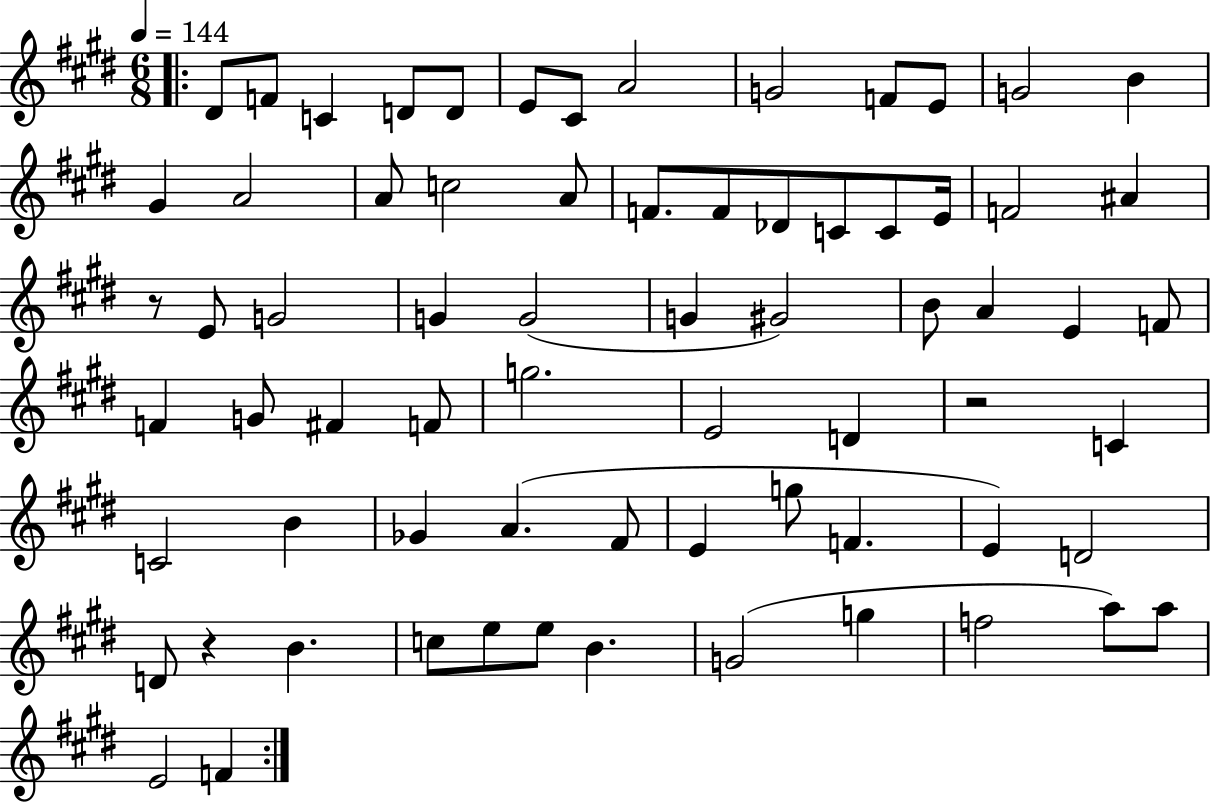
D#4/e F4/e C4/q D4/e D4/e E4/e C#4/e A4/h G4/h F4/e E4/e G4/h B4/q G#4/q A4/h A4/e C5/h A4/e F4/e. F4/e Db4/e C4/e C4/e E4/s F4/h A#4/q R/e E4/e G4/h G4/q G4/h G4/q G#4/h B4/e A4/q E4/q F4/e F4/q G4/e F#4/q F4/e G5/h. E4/h D4/q R/h C4/q C4/h B4/q Gb4/q A4/q. F#4/e E4/q G5/e F4/q. E4/q D4/h D4/e R/q B4/q. C5/e E5/e E5/e B4/q. G4/h G5/q F5/h A5/e A5/e E4/h F4/q